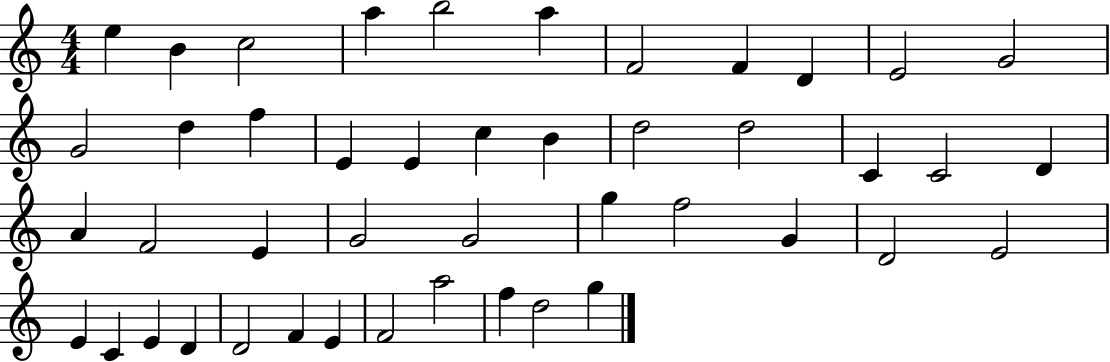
E5/q B4/q C5/h A5/q B5/h A5/q F4/h F4/q D4/q E4/h G4/h G4/h D5/q F5/q E4/q E4/q C5/q B4/q D5/h D5/h C4/q C4/h D4/q A4/q F4/h E4/q G4/h G4/h G5/q F5/h G4/q D4/h E4/h E4/q C4/q E4/q D4/q D4/h F4/q E4/q F4/h A5/h F5/q D5/h G5/q